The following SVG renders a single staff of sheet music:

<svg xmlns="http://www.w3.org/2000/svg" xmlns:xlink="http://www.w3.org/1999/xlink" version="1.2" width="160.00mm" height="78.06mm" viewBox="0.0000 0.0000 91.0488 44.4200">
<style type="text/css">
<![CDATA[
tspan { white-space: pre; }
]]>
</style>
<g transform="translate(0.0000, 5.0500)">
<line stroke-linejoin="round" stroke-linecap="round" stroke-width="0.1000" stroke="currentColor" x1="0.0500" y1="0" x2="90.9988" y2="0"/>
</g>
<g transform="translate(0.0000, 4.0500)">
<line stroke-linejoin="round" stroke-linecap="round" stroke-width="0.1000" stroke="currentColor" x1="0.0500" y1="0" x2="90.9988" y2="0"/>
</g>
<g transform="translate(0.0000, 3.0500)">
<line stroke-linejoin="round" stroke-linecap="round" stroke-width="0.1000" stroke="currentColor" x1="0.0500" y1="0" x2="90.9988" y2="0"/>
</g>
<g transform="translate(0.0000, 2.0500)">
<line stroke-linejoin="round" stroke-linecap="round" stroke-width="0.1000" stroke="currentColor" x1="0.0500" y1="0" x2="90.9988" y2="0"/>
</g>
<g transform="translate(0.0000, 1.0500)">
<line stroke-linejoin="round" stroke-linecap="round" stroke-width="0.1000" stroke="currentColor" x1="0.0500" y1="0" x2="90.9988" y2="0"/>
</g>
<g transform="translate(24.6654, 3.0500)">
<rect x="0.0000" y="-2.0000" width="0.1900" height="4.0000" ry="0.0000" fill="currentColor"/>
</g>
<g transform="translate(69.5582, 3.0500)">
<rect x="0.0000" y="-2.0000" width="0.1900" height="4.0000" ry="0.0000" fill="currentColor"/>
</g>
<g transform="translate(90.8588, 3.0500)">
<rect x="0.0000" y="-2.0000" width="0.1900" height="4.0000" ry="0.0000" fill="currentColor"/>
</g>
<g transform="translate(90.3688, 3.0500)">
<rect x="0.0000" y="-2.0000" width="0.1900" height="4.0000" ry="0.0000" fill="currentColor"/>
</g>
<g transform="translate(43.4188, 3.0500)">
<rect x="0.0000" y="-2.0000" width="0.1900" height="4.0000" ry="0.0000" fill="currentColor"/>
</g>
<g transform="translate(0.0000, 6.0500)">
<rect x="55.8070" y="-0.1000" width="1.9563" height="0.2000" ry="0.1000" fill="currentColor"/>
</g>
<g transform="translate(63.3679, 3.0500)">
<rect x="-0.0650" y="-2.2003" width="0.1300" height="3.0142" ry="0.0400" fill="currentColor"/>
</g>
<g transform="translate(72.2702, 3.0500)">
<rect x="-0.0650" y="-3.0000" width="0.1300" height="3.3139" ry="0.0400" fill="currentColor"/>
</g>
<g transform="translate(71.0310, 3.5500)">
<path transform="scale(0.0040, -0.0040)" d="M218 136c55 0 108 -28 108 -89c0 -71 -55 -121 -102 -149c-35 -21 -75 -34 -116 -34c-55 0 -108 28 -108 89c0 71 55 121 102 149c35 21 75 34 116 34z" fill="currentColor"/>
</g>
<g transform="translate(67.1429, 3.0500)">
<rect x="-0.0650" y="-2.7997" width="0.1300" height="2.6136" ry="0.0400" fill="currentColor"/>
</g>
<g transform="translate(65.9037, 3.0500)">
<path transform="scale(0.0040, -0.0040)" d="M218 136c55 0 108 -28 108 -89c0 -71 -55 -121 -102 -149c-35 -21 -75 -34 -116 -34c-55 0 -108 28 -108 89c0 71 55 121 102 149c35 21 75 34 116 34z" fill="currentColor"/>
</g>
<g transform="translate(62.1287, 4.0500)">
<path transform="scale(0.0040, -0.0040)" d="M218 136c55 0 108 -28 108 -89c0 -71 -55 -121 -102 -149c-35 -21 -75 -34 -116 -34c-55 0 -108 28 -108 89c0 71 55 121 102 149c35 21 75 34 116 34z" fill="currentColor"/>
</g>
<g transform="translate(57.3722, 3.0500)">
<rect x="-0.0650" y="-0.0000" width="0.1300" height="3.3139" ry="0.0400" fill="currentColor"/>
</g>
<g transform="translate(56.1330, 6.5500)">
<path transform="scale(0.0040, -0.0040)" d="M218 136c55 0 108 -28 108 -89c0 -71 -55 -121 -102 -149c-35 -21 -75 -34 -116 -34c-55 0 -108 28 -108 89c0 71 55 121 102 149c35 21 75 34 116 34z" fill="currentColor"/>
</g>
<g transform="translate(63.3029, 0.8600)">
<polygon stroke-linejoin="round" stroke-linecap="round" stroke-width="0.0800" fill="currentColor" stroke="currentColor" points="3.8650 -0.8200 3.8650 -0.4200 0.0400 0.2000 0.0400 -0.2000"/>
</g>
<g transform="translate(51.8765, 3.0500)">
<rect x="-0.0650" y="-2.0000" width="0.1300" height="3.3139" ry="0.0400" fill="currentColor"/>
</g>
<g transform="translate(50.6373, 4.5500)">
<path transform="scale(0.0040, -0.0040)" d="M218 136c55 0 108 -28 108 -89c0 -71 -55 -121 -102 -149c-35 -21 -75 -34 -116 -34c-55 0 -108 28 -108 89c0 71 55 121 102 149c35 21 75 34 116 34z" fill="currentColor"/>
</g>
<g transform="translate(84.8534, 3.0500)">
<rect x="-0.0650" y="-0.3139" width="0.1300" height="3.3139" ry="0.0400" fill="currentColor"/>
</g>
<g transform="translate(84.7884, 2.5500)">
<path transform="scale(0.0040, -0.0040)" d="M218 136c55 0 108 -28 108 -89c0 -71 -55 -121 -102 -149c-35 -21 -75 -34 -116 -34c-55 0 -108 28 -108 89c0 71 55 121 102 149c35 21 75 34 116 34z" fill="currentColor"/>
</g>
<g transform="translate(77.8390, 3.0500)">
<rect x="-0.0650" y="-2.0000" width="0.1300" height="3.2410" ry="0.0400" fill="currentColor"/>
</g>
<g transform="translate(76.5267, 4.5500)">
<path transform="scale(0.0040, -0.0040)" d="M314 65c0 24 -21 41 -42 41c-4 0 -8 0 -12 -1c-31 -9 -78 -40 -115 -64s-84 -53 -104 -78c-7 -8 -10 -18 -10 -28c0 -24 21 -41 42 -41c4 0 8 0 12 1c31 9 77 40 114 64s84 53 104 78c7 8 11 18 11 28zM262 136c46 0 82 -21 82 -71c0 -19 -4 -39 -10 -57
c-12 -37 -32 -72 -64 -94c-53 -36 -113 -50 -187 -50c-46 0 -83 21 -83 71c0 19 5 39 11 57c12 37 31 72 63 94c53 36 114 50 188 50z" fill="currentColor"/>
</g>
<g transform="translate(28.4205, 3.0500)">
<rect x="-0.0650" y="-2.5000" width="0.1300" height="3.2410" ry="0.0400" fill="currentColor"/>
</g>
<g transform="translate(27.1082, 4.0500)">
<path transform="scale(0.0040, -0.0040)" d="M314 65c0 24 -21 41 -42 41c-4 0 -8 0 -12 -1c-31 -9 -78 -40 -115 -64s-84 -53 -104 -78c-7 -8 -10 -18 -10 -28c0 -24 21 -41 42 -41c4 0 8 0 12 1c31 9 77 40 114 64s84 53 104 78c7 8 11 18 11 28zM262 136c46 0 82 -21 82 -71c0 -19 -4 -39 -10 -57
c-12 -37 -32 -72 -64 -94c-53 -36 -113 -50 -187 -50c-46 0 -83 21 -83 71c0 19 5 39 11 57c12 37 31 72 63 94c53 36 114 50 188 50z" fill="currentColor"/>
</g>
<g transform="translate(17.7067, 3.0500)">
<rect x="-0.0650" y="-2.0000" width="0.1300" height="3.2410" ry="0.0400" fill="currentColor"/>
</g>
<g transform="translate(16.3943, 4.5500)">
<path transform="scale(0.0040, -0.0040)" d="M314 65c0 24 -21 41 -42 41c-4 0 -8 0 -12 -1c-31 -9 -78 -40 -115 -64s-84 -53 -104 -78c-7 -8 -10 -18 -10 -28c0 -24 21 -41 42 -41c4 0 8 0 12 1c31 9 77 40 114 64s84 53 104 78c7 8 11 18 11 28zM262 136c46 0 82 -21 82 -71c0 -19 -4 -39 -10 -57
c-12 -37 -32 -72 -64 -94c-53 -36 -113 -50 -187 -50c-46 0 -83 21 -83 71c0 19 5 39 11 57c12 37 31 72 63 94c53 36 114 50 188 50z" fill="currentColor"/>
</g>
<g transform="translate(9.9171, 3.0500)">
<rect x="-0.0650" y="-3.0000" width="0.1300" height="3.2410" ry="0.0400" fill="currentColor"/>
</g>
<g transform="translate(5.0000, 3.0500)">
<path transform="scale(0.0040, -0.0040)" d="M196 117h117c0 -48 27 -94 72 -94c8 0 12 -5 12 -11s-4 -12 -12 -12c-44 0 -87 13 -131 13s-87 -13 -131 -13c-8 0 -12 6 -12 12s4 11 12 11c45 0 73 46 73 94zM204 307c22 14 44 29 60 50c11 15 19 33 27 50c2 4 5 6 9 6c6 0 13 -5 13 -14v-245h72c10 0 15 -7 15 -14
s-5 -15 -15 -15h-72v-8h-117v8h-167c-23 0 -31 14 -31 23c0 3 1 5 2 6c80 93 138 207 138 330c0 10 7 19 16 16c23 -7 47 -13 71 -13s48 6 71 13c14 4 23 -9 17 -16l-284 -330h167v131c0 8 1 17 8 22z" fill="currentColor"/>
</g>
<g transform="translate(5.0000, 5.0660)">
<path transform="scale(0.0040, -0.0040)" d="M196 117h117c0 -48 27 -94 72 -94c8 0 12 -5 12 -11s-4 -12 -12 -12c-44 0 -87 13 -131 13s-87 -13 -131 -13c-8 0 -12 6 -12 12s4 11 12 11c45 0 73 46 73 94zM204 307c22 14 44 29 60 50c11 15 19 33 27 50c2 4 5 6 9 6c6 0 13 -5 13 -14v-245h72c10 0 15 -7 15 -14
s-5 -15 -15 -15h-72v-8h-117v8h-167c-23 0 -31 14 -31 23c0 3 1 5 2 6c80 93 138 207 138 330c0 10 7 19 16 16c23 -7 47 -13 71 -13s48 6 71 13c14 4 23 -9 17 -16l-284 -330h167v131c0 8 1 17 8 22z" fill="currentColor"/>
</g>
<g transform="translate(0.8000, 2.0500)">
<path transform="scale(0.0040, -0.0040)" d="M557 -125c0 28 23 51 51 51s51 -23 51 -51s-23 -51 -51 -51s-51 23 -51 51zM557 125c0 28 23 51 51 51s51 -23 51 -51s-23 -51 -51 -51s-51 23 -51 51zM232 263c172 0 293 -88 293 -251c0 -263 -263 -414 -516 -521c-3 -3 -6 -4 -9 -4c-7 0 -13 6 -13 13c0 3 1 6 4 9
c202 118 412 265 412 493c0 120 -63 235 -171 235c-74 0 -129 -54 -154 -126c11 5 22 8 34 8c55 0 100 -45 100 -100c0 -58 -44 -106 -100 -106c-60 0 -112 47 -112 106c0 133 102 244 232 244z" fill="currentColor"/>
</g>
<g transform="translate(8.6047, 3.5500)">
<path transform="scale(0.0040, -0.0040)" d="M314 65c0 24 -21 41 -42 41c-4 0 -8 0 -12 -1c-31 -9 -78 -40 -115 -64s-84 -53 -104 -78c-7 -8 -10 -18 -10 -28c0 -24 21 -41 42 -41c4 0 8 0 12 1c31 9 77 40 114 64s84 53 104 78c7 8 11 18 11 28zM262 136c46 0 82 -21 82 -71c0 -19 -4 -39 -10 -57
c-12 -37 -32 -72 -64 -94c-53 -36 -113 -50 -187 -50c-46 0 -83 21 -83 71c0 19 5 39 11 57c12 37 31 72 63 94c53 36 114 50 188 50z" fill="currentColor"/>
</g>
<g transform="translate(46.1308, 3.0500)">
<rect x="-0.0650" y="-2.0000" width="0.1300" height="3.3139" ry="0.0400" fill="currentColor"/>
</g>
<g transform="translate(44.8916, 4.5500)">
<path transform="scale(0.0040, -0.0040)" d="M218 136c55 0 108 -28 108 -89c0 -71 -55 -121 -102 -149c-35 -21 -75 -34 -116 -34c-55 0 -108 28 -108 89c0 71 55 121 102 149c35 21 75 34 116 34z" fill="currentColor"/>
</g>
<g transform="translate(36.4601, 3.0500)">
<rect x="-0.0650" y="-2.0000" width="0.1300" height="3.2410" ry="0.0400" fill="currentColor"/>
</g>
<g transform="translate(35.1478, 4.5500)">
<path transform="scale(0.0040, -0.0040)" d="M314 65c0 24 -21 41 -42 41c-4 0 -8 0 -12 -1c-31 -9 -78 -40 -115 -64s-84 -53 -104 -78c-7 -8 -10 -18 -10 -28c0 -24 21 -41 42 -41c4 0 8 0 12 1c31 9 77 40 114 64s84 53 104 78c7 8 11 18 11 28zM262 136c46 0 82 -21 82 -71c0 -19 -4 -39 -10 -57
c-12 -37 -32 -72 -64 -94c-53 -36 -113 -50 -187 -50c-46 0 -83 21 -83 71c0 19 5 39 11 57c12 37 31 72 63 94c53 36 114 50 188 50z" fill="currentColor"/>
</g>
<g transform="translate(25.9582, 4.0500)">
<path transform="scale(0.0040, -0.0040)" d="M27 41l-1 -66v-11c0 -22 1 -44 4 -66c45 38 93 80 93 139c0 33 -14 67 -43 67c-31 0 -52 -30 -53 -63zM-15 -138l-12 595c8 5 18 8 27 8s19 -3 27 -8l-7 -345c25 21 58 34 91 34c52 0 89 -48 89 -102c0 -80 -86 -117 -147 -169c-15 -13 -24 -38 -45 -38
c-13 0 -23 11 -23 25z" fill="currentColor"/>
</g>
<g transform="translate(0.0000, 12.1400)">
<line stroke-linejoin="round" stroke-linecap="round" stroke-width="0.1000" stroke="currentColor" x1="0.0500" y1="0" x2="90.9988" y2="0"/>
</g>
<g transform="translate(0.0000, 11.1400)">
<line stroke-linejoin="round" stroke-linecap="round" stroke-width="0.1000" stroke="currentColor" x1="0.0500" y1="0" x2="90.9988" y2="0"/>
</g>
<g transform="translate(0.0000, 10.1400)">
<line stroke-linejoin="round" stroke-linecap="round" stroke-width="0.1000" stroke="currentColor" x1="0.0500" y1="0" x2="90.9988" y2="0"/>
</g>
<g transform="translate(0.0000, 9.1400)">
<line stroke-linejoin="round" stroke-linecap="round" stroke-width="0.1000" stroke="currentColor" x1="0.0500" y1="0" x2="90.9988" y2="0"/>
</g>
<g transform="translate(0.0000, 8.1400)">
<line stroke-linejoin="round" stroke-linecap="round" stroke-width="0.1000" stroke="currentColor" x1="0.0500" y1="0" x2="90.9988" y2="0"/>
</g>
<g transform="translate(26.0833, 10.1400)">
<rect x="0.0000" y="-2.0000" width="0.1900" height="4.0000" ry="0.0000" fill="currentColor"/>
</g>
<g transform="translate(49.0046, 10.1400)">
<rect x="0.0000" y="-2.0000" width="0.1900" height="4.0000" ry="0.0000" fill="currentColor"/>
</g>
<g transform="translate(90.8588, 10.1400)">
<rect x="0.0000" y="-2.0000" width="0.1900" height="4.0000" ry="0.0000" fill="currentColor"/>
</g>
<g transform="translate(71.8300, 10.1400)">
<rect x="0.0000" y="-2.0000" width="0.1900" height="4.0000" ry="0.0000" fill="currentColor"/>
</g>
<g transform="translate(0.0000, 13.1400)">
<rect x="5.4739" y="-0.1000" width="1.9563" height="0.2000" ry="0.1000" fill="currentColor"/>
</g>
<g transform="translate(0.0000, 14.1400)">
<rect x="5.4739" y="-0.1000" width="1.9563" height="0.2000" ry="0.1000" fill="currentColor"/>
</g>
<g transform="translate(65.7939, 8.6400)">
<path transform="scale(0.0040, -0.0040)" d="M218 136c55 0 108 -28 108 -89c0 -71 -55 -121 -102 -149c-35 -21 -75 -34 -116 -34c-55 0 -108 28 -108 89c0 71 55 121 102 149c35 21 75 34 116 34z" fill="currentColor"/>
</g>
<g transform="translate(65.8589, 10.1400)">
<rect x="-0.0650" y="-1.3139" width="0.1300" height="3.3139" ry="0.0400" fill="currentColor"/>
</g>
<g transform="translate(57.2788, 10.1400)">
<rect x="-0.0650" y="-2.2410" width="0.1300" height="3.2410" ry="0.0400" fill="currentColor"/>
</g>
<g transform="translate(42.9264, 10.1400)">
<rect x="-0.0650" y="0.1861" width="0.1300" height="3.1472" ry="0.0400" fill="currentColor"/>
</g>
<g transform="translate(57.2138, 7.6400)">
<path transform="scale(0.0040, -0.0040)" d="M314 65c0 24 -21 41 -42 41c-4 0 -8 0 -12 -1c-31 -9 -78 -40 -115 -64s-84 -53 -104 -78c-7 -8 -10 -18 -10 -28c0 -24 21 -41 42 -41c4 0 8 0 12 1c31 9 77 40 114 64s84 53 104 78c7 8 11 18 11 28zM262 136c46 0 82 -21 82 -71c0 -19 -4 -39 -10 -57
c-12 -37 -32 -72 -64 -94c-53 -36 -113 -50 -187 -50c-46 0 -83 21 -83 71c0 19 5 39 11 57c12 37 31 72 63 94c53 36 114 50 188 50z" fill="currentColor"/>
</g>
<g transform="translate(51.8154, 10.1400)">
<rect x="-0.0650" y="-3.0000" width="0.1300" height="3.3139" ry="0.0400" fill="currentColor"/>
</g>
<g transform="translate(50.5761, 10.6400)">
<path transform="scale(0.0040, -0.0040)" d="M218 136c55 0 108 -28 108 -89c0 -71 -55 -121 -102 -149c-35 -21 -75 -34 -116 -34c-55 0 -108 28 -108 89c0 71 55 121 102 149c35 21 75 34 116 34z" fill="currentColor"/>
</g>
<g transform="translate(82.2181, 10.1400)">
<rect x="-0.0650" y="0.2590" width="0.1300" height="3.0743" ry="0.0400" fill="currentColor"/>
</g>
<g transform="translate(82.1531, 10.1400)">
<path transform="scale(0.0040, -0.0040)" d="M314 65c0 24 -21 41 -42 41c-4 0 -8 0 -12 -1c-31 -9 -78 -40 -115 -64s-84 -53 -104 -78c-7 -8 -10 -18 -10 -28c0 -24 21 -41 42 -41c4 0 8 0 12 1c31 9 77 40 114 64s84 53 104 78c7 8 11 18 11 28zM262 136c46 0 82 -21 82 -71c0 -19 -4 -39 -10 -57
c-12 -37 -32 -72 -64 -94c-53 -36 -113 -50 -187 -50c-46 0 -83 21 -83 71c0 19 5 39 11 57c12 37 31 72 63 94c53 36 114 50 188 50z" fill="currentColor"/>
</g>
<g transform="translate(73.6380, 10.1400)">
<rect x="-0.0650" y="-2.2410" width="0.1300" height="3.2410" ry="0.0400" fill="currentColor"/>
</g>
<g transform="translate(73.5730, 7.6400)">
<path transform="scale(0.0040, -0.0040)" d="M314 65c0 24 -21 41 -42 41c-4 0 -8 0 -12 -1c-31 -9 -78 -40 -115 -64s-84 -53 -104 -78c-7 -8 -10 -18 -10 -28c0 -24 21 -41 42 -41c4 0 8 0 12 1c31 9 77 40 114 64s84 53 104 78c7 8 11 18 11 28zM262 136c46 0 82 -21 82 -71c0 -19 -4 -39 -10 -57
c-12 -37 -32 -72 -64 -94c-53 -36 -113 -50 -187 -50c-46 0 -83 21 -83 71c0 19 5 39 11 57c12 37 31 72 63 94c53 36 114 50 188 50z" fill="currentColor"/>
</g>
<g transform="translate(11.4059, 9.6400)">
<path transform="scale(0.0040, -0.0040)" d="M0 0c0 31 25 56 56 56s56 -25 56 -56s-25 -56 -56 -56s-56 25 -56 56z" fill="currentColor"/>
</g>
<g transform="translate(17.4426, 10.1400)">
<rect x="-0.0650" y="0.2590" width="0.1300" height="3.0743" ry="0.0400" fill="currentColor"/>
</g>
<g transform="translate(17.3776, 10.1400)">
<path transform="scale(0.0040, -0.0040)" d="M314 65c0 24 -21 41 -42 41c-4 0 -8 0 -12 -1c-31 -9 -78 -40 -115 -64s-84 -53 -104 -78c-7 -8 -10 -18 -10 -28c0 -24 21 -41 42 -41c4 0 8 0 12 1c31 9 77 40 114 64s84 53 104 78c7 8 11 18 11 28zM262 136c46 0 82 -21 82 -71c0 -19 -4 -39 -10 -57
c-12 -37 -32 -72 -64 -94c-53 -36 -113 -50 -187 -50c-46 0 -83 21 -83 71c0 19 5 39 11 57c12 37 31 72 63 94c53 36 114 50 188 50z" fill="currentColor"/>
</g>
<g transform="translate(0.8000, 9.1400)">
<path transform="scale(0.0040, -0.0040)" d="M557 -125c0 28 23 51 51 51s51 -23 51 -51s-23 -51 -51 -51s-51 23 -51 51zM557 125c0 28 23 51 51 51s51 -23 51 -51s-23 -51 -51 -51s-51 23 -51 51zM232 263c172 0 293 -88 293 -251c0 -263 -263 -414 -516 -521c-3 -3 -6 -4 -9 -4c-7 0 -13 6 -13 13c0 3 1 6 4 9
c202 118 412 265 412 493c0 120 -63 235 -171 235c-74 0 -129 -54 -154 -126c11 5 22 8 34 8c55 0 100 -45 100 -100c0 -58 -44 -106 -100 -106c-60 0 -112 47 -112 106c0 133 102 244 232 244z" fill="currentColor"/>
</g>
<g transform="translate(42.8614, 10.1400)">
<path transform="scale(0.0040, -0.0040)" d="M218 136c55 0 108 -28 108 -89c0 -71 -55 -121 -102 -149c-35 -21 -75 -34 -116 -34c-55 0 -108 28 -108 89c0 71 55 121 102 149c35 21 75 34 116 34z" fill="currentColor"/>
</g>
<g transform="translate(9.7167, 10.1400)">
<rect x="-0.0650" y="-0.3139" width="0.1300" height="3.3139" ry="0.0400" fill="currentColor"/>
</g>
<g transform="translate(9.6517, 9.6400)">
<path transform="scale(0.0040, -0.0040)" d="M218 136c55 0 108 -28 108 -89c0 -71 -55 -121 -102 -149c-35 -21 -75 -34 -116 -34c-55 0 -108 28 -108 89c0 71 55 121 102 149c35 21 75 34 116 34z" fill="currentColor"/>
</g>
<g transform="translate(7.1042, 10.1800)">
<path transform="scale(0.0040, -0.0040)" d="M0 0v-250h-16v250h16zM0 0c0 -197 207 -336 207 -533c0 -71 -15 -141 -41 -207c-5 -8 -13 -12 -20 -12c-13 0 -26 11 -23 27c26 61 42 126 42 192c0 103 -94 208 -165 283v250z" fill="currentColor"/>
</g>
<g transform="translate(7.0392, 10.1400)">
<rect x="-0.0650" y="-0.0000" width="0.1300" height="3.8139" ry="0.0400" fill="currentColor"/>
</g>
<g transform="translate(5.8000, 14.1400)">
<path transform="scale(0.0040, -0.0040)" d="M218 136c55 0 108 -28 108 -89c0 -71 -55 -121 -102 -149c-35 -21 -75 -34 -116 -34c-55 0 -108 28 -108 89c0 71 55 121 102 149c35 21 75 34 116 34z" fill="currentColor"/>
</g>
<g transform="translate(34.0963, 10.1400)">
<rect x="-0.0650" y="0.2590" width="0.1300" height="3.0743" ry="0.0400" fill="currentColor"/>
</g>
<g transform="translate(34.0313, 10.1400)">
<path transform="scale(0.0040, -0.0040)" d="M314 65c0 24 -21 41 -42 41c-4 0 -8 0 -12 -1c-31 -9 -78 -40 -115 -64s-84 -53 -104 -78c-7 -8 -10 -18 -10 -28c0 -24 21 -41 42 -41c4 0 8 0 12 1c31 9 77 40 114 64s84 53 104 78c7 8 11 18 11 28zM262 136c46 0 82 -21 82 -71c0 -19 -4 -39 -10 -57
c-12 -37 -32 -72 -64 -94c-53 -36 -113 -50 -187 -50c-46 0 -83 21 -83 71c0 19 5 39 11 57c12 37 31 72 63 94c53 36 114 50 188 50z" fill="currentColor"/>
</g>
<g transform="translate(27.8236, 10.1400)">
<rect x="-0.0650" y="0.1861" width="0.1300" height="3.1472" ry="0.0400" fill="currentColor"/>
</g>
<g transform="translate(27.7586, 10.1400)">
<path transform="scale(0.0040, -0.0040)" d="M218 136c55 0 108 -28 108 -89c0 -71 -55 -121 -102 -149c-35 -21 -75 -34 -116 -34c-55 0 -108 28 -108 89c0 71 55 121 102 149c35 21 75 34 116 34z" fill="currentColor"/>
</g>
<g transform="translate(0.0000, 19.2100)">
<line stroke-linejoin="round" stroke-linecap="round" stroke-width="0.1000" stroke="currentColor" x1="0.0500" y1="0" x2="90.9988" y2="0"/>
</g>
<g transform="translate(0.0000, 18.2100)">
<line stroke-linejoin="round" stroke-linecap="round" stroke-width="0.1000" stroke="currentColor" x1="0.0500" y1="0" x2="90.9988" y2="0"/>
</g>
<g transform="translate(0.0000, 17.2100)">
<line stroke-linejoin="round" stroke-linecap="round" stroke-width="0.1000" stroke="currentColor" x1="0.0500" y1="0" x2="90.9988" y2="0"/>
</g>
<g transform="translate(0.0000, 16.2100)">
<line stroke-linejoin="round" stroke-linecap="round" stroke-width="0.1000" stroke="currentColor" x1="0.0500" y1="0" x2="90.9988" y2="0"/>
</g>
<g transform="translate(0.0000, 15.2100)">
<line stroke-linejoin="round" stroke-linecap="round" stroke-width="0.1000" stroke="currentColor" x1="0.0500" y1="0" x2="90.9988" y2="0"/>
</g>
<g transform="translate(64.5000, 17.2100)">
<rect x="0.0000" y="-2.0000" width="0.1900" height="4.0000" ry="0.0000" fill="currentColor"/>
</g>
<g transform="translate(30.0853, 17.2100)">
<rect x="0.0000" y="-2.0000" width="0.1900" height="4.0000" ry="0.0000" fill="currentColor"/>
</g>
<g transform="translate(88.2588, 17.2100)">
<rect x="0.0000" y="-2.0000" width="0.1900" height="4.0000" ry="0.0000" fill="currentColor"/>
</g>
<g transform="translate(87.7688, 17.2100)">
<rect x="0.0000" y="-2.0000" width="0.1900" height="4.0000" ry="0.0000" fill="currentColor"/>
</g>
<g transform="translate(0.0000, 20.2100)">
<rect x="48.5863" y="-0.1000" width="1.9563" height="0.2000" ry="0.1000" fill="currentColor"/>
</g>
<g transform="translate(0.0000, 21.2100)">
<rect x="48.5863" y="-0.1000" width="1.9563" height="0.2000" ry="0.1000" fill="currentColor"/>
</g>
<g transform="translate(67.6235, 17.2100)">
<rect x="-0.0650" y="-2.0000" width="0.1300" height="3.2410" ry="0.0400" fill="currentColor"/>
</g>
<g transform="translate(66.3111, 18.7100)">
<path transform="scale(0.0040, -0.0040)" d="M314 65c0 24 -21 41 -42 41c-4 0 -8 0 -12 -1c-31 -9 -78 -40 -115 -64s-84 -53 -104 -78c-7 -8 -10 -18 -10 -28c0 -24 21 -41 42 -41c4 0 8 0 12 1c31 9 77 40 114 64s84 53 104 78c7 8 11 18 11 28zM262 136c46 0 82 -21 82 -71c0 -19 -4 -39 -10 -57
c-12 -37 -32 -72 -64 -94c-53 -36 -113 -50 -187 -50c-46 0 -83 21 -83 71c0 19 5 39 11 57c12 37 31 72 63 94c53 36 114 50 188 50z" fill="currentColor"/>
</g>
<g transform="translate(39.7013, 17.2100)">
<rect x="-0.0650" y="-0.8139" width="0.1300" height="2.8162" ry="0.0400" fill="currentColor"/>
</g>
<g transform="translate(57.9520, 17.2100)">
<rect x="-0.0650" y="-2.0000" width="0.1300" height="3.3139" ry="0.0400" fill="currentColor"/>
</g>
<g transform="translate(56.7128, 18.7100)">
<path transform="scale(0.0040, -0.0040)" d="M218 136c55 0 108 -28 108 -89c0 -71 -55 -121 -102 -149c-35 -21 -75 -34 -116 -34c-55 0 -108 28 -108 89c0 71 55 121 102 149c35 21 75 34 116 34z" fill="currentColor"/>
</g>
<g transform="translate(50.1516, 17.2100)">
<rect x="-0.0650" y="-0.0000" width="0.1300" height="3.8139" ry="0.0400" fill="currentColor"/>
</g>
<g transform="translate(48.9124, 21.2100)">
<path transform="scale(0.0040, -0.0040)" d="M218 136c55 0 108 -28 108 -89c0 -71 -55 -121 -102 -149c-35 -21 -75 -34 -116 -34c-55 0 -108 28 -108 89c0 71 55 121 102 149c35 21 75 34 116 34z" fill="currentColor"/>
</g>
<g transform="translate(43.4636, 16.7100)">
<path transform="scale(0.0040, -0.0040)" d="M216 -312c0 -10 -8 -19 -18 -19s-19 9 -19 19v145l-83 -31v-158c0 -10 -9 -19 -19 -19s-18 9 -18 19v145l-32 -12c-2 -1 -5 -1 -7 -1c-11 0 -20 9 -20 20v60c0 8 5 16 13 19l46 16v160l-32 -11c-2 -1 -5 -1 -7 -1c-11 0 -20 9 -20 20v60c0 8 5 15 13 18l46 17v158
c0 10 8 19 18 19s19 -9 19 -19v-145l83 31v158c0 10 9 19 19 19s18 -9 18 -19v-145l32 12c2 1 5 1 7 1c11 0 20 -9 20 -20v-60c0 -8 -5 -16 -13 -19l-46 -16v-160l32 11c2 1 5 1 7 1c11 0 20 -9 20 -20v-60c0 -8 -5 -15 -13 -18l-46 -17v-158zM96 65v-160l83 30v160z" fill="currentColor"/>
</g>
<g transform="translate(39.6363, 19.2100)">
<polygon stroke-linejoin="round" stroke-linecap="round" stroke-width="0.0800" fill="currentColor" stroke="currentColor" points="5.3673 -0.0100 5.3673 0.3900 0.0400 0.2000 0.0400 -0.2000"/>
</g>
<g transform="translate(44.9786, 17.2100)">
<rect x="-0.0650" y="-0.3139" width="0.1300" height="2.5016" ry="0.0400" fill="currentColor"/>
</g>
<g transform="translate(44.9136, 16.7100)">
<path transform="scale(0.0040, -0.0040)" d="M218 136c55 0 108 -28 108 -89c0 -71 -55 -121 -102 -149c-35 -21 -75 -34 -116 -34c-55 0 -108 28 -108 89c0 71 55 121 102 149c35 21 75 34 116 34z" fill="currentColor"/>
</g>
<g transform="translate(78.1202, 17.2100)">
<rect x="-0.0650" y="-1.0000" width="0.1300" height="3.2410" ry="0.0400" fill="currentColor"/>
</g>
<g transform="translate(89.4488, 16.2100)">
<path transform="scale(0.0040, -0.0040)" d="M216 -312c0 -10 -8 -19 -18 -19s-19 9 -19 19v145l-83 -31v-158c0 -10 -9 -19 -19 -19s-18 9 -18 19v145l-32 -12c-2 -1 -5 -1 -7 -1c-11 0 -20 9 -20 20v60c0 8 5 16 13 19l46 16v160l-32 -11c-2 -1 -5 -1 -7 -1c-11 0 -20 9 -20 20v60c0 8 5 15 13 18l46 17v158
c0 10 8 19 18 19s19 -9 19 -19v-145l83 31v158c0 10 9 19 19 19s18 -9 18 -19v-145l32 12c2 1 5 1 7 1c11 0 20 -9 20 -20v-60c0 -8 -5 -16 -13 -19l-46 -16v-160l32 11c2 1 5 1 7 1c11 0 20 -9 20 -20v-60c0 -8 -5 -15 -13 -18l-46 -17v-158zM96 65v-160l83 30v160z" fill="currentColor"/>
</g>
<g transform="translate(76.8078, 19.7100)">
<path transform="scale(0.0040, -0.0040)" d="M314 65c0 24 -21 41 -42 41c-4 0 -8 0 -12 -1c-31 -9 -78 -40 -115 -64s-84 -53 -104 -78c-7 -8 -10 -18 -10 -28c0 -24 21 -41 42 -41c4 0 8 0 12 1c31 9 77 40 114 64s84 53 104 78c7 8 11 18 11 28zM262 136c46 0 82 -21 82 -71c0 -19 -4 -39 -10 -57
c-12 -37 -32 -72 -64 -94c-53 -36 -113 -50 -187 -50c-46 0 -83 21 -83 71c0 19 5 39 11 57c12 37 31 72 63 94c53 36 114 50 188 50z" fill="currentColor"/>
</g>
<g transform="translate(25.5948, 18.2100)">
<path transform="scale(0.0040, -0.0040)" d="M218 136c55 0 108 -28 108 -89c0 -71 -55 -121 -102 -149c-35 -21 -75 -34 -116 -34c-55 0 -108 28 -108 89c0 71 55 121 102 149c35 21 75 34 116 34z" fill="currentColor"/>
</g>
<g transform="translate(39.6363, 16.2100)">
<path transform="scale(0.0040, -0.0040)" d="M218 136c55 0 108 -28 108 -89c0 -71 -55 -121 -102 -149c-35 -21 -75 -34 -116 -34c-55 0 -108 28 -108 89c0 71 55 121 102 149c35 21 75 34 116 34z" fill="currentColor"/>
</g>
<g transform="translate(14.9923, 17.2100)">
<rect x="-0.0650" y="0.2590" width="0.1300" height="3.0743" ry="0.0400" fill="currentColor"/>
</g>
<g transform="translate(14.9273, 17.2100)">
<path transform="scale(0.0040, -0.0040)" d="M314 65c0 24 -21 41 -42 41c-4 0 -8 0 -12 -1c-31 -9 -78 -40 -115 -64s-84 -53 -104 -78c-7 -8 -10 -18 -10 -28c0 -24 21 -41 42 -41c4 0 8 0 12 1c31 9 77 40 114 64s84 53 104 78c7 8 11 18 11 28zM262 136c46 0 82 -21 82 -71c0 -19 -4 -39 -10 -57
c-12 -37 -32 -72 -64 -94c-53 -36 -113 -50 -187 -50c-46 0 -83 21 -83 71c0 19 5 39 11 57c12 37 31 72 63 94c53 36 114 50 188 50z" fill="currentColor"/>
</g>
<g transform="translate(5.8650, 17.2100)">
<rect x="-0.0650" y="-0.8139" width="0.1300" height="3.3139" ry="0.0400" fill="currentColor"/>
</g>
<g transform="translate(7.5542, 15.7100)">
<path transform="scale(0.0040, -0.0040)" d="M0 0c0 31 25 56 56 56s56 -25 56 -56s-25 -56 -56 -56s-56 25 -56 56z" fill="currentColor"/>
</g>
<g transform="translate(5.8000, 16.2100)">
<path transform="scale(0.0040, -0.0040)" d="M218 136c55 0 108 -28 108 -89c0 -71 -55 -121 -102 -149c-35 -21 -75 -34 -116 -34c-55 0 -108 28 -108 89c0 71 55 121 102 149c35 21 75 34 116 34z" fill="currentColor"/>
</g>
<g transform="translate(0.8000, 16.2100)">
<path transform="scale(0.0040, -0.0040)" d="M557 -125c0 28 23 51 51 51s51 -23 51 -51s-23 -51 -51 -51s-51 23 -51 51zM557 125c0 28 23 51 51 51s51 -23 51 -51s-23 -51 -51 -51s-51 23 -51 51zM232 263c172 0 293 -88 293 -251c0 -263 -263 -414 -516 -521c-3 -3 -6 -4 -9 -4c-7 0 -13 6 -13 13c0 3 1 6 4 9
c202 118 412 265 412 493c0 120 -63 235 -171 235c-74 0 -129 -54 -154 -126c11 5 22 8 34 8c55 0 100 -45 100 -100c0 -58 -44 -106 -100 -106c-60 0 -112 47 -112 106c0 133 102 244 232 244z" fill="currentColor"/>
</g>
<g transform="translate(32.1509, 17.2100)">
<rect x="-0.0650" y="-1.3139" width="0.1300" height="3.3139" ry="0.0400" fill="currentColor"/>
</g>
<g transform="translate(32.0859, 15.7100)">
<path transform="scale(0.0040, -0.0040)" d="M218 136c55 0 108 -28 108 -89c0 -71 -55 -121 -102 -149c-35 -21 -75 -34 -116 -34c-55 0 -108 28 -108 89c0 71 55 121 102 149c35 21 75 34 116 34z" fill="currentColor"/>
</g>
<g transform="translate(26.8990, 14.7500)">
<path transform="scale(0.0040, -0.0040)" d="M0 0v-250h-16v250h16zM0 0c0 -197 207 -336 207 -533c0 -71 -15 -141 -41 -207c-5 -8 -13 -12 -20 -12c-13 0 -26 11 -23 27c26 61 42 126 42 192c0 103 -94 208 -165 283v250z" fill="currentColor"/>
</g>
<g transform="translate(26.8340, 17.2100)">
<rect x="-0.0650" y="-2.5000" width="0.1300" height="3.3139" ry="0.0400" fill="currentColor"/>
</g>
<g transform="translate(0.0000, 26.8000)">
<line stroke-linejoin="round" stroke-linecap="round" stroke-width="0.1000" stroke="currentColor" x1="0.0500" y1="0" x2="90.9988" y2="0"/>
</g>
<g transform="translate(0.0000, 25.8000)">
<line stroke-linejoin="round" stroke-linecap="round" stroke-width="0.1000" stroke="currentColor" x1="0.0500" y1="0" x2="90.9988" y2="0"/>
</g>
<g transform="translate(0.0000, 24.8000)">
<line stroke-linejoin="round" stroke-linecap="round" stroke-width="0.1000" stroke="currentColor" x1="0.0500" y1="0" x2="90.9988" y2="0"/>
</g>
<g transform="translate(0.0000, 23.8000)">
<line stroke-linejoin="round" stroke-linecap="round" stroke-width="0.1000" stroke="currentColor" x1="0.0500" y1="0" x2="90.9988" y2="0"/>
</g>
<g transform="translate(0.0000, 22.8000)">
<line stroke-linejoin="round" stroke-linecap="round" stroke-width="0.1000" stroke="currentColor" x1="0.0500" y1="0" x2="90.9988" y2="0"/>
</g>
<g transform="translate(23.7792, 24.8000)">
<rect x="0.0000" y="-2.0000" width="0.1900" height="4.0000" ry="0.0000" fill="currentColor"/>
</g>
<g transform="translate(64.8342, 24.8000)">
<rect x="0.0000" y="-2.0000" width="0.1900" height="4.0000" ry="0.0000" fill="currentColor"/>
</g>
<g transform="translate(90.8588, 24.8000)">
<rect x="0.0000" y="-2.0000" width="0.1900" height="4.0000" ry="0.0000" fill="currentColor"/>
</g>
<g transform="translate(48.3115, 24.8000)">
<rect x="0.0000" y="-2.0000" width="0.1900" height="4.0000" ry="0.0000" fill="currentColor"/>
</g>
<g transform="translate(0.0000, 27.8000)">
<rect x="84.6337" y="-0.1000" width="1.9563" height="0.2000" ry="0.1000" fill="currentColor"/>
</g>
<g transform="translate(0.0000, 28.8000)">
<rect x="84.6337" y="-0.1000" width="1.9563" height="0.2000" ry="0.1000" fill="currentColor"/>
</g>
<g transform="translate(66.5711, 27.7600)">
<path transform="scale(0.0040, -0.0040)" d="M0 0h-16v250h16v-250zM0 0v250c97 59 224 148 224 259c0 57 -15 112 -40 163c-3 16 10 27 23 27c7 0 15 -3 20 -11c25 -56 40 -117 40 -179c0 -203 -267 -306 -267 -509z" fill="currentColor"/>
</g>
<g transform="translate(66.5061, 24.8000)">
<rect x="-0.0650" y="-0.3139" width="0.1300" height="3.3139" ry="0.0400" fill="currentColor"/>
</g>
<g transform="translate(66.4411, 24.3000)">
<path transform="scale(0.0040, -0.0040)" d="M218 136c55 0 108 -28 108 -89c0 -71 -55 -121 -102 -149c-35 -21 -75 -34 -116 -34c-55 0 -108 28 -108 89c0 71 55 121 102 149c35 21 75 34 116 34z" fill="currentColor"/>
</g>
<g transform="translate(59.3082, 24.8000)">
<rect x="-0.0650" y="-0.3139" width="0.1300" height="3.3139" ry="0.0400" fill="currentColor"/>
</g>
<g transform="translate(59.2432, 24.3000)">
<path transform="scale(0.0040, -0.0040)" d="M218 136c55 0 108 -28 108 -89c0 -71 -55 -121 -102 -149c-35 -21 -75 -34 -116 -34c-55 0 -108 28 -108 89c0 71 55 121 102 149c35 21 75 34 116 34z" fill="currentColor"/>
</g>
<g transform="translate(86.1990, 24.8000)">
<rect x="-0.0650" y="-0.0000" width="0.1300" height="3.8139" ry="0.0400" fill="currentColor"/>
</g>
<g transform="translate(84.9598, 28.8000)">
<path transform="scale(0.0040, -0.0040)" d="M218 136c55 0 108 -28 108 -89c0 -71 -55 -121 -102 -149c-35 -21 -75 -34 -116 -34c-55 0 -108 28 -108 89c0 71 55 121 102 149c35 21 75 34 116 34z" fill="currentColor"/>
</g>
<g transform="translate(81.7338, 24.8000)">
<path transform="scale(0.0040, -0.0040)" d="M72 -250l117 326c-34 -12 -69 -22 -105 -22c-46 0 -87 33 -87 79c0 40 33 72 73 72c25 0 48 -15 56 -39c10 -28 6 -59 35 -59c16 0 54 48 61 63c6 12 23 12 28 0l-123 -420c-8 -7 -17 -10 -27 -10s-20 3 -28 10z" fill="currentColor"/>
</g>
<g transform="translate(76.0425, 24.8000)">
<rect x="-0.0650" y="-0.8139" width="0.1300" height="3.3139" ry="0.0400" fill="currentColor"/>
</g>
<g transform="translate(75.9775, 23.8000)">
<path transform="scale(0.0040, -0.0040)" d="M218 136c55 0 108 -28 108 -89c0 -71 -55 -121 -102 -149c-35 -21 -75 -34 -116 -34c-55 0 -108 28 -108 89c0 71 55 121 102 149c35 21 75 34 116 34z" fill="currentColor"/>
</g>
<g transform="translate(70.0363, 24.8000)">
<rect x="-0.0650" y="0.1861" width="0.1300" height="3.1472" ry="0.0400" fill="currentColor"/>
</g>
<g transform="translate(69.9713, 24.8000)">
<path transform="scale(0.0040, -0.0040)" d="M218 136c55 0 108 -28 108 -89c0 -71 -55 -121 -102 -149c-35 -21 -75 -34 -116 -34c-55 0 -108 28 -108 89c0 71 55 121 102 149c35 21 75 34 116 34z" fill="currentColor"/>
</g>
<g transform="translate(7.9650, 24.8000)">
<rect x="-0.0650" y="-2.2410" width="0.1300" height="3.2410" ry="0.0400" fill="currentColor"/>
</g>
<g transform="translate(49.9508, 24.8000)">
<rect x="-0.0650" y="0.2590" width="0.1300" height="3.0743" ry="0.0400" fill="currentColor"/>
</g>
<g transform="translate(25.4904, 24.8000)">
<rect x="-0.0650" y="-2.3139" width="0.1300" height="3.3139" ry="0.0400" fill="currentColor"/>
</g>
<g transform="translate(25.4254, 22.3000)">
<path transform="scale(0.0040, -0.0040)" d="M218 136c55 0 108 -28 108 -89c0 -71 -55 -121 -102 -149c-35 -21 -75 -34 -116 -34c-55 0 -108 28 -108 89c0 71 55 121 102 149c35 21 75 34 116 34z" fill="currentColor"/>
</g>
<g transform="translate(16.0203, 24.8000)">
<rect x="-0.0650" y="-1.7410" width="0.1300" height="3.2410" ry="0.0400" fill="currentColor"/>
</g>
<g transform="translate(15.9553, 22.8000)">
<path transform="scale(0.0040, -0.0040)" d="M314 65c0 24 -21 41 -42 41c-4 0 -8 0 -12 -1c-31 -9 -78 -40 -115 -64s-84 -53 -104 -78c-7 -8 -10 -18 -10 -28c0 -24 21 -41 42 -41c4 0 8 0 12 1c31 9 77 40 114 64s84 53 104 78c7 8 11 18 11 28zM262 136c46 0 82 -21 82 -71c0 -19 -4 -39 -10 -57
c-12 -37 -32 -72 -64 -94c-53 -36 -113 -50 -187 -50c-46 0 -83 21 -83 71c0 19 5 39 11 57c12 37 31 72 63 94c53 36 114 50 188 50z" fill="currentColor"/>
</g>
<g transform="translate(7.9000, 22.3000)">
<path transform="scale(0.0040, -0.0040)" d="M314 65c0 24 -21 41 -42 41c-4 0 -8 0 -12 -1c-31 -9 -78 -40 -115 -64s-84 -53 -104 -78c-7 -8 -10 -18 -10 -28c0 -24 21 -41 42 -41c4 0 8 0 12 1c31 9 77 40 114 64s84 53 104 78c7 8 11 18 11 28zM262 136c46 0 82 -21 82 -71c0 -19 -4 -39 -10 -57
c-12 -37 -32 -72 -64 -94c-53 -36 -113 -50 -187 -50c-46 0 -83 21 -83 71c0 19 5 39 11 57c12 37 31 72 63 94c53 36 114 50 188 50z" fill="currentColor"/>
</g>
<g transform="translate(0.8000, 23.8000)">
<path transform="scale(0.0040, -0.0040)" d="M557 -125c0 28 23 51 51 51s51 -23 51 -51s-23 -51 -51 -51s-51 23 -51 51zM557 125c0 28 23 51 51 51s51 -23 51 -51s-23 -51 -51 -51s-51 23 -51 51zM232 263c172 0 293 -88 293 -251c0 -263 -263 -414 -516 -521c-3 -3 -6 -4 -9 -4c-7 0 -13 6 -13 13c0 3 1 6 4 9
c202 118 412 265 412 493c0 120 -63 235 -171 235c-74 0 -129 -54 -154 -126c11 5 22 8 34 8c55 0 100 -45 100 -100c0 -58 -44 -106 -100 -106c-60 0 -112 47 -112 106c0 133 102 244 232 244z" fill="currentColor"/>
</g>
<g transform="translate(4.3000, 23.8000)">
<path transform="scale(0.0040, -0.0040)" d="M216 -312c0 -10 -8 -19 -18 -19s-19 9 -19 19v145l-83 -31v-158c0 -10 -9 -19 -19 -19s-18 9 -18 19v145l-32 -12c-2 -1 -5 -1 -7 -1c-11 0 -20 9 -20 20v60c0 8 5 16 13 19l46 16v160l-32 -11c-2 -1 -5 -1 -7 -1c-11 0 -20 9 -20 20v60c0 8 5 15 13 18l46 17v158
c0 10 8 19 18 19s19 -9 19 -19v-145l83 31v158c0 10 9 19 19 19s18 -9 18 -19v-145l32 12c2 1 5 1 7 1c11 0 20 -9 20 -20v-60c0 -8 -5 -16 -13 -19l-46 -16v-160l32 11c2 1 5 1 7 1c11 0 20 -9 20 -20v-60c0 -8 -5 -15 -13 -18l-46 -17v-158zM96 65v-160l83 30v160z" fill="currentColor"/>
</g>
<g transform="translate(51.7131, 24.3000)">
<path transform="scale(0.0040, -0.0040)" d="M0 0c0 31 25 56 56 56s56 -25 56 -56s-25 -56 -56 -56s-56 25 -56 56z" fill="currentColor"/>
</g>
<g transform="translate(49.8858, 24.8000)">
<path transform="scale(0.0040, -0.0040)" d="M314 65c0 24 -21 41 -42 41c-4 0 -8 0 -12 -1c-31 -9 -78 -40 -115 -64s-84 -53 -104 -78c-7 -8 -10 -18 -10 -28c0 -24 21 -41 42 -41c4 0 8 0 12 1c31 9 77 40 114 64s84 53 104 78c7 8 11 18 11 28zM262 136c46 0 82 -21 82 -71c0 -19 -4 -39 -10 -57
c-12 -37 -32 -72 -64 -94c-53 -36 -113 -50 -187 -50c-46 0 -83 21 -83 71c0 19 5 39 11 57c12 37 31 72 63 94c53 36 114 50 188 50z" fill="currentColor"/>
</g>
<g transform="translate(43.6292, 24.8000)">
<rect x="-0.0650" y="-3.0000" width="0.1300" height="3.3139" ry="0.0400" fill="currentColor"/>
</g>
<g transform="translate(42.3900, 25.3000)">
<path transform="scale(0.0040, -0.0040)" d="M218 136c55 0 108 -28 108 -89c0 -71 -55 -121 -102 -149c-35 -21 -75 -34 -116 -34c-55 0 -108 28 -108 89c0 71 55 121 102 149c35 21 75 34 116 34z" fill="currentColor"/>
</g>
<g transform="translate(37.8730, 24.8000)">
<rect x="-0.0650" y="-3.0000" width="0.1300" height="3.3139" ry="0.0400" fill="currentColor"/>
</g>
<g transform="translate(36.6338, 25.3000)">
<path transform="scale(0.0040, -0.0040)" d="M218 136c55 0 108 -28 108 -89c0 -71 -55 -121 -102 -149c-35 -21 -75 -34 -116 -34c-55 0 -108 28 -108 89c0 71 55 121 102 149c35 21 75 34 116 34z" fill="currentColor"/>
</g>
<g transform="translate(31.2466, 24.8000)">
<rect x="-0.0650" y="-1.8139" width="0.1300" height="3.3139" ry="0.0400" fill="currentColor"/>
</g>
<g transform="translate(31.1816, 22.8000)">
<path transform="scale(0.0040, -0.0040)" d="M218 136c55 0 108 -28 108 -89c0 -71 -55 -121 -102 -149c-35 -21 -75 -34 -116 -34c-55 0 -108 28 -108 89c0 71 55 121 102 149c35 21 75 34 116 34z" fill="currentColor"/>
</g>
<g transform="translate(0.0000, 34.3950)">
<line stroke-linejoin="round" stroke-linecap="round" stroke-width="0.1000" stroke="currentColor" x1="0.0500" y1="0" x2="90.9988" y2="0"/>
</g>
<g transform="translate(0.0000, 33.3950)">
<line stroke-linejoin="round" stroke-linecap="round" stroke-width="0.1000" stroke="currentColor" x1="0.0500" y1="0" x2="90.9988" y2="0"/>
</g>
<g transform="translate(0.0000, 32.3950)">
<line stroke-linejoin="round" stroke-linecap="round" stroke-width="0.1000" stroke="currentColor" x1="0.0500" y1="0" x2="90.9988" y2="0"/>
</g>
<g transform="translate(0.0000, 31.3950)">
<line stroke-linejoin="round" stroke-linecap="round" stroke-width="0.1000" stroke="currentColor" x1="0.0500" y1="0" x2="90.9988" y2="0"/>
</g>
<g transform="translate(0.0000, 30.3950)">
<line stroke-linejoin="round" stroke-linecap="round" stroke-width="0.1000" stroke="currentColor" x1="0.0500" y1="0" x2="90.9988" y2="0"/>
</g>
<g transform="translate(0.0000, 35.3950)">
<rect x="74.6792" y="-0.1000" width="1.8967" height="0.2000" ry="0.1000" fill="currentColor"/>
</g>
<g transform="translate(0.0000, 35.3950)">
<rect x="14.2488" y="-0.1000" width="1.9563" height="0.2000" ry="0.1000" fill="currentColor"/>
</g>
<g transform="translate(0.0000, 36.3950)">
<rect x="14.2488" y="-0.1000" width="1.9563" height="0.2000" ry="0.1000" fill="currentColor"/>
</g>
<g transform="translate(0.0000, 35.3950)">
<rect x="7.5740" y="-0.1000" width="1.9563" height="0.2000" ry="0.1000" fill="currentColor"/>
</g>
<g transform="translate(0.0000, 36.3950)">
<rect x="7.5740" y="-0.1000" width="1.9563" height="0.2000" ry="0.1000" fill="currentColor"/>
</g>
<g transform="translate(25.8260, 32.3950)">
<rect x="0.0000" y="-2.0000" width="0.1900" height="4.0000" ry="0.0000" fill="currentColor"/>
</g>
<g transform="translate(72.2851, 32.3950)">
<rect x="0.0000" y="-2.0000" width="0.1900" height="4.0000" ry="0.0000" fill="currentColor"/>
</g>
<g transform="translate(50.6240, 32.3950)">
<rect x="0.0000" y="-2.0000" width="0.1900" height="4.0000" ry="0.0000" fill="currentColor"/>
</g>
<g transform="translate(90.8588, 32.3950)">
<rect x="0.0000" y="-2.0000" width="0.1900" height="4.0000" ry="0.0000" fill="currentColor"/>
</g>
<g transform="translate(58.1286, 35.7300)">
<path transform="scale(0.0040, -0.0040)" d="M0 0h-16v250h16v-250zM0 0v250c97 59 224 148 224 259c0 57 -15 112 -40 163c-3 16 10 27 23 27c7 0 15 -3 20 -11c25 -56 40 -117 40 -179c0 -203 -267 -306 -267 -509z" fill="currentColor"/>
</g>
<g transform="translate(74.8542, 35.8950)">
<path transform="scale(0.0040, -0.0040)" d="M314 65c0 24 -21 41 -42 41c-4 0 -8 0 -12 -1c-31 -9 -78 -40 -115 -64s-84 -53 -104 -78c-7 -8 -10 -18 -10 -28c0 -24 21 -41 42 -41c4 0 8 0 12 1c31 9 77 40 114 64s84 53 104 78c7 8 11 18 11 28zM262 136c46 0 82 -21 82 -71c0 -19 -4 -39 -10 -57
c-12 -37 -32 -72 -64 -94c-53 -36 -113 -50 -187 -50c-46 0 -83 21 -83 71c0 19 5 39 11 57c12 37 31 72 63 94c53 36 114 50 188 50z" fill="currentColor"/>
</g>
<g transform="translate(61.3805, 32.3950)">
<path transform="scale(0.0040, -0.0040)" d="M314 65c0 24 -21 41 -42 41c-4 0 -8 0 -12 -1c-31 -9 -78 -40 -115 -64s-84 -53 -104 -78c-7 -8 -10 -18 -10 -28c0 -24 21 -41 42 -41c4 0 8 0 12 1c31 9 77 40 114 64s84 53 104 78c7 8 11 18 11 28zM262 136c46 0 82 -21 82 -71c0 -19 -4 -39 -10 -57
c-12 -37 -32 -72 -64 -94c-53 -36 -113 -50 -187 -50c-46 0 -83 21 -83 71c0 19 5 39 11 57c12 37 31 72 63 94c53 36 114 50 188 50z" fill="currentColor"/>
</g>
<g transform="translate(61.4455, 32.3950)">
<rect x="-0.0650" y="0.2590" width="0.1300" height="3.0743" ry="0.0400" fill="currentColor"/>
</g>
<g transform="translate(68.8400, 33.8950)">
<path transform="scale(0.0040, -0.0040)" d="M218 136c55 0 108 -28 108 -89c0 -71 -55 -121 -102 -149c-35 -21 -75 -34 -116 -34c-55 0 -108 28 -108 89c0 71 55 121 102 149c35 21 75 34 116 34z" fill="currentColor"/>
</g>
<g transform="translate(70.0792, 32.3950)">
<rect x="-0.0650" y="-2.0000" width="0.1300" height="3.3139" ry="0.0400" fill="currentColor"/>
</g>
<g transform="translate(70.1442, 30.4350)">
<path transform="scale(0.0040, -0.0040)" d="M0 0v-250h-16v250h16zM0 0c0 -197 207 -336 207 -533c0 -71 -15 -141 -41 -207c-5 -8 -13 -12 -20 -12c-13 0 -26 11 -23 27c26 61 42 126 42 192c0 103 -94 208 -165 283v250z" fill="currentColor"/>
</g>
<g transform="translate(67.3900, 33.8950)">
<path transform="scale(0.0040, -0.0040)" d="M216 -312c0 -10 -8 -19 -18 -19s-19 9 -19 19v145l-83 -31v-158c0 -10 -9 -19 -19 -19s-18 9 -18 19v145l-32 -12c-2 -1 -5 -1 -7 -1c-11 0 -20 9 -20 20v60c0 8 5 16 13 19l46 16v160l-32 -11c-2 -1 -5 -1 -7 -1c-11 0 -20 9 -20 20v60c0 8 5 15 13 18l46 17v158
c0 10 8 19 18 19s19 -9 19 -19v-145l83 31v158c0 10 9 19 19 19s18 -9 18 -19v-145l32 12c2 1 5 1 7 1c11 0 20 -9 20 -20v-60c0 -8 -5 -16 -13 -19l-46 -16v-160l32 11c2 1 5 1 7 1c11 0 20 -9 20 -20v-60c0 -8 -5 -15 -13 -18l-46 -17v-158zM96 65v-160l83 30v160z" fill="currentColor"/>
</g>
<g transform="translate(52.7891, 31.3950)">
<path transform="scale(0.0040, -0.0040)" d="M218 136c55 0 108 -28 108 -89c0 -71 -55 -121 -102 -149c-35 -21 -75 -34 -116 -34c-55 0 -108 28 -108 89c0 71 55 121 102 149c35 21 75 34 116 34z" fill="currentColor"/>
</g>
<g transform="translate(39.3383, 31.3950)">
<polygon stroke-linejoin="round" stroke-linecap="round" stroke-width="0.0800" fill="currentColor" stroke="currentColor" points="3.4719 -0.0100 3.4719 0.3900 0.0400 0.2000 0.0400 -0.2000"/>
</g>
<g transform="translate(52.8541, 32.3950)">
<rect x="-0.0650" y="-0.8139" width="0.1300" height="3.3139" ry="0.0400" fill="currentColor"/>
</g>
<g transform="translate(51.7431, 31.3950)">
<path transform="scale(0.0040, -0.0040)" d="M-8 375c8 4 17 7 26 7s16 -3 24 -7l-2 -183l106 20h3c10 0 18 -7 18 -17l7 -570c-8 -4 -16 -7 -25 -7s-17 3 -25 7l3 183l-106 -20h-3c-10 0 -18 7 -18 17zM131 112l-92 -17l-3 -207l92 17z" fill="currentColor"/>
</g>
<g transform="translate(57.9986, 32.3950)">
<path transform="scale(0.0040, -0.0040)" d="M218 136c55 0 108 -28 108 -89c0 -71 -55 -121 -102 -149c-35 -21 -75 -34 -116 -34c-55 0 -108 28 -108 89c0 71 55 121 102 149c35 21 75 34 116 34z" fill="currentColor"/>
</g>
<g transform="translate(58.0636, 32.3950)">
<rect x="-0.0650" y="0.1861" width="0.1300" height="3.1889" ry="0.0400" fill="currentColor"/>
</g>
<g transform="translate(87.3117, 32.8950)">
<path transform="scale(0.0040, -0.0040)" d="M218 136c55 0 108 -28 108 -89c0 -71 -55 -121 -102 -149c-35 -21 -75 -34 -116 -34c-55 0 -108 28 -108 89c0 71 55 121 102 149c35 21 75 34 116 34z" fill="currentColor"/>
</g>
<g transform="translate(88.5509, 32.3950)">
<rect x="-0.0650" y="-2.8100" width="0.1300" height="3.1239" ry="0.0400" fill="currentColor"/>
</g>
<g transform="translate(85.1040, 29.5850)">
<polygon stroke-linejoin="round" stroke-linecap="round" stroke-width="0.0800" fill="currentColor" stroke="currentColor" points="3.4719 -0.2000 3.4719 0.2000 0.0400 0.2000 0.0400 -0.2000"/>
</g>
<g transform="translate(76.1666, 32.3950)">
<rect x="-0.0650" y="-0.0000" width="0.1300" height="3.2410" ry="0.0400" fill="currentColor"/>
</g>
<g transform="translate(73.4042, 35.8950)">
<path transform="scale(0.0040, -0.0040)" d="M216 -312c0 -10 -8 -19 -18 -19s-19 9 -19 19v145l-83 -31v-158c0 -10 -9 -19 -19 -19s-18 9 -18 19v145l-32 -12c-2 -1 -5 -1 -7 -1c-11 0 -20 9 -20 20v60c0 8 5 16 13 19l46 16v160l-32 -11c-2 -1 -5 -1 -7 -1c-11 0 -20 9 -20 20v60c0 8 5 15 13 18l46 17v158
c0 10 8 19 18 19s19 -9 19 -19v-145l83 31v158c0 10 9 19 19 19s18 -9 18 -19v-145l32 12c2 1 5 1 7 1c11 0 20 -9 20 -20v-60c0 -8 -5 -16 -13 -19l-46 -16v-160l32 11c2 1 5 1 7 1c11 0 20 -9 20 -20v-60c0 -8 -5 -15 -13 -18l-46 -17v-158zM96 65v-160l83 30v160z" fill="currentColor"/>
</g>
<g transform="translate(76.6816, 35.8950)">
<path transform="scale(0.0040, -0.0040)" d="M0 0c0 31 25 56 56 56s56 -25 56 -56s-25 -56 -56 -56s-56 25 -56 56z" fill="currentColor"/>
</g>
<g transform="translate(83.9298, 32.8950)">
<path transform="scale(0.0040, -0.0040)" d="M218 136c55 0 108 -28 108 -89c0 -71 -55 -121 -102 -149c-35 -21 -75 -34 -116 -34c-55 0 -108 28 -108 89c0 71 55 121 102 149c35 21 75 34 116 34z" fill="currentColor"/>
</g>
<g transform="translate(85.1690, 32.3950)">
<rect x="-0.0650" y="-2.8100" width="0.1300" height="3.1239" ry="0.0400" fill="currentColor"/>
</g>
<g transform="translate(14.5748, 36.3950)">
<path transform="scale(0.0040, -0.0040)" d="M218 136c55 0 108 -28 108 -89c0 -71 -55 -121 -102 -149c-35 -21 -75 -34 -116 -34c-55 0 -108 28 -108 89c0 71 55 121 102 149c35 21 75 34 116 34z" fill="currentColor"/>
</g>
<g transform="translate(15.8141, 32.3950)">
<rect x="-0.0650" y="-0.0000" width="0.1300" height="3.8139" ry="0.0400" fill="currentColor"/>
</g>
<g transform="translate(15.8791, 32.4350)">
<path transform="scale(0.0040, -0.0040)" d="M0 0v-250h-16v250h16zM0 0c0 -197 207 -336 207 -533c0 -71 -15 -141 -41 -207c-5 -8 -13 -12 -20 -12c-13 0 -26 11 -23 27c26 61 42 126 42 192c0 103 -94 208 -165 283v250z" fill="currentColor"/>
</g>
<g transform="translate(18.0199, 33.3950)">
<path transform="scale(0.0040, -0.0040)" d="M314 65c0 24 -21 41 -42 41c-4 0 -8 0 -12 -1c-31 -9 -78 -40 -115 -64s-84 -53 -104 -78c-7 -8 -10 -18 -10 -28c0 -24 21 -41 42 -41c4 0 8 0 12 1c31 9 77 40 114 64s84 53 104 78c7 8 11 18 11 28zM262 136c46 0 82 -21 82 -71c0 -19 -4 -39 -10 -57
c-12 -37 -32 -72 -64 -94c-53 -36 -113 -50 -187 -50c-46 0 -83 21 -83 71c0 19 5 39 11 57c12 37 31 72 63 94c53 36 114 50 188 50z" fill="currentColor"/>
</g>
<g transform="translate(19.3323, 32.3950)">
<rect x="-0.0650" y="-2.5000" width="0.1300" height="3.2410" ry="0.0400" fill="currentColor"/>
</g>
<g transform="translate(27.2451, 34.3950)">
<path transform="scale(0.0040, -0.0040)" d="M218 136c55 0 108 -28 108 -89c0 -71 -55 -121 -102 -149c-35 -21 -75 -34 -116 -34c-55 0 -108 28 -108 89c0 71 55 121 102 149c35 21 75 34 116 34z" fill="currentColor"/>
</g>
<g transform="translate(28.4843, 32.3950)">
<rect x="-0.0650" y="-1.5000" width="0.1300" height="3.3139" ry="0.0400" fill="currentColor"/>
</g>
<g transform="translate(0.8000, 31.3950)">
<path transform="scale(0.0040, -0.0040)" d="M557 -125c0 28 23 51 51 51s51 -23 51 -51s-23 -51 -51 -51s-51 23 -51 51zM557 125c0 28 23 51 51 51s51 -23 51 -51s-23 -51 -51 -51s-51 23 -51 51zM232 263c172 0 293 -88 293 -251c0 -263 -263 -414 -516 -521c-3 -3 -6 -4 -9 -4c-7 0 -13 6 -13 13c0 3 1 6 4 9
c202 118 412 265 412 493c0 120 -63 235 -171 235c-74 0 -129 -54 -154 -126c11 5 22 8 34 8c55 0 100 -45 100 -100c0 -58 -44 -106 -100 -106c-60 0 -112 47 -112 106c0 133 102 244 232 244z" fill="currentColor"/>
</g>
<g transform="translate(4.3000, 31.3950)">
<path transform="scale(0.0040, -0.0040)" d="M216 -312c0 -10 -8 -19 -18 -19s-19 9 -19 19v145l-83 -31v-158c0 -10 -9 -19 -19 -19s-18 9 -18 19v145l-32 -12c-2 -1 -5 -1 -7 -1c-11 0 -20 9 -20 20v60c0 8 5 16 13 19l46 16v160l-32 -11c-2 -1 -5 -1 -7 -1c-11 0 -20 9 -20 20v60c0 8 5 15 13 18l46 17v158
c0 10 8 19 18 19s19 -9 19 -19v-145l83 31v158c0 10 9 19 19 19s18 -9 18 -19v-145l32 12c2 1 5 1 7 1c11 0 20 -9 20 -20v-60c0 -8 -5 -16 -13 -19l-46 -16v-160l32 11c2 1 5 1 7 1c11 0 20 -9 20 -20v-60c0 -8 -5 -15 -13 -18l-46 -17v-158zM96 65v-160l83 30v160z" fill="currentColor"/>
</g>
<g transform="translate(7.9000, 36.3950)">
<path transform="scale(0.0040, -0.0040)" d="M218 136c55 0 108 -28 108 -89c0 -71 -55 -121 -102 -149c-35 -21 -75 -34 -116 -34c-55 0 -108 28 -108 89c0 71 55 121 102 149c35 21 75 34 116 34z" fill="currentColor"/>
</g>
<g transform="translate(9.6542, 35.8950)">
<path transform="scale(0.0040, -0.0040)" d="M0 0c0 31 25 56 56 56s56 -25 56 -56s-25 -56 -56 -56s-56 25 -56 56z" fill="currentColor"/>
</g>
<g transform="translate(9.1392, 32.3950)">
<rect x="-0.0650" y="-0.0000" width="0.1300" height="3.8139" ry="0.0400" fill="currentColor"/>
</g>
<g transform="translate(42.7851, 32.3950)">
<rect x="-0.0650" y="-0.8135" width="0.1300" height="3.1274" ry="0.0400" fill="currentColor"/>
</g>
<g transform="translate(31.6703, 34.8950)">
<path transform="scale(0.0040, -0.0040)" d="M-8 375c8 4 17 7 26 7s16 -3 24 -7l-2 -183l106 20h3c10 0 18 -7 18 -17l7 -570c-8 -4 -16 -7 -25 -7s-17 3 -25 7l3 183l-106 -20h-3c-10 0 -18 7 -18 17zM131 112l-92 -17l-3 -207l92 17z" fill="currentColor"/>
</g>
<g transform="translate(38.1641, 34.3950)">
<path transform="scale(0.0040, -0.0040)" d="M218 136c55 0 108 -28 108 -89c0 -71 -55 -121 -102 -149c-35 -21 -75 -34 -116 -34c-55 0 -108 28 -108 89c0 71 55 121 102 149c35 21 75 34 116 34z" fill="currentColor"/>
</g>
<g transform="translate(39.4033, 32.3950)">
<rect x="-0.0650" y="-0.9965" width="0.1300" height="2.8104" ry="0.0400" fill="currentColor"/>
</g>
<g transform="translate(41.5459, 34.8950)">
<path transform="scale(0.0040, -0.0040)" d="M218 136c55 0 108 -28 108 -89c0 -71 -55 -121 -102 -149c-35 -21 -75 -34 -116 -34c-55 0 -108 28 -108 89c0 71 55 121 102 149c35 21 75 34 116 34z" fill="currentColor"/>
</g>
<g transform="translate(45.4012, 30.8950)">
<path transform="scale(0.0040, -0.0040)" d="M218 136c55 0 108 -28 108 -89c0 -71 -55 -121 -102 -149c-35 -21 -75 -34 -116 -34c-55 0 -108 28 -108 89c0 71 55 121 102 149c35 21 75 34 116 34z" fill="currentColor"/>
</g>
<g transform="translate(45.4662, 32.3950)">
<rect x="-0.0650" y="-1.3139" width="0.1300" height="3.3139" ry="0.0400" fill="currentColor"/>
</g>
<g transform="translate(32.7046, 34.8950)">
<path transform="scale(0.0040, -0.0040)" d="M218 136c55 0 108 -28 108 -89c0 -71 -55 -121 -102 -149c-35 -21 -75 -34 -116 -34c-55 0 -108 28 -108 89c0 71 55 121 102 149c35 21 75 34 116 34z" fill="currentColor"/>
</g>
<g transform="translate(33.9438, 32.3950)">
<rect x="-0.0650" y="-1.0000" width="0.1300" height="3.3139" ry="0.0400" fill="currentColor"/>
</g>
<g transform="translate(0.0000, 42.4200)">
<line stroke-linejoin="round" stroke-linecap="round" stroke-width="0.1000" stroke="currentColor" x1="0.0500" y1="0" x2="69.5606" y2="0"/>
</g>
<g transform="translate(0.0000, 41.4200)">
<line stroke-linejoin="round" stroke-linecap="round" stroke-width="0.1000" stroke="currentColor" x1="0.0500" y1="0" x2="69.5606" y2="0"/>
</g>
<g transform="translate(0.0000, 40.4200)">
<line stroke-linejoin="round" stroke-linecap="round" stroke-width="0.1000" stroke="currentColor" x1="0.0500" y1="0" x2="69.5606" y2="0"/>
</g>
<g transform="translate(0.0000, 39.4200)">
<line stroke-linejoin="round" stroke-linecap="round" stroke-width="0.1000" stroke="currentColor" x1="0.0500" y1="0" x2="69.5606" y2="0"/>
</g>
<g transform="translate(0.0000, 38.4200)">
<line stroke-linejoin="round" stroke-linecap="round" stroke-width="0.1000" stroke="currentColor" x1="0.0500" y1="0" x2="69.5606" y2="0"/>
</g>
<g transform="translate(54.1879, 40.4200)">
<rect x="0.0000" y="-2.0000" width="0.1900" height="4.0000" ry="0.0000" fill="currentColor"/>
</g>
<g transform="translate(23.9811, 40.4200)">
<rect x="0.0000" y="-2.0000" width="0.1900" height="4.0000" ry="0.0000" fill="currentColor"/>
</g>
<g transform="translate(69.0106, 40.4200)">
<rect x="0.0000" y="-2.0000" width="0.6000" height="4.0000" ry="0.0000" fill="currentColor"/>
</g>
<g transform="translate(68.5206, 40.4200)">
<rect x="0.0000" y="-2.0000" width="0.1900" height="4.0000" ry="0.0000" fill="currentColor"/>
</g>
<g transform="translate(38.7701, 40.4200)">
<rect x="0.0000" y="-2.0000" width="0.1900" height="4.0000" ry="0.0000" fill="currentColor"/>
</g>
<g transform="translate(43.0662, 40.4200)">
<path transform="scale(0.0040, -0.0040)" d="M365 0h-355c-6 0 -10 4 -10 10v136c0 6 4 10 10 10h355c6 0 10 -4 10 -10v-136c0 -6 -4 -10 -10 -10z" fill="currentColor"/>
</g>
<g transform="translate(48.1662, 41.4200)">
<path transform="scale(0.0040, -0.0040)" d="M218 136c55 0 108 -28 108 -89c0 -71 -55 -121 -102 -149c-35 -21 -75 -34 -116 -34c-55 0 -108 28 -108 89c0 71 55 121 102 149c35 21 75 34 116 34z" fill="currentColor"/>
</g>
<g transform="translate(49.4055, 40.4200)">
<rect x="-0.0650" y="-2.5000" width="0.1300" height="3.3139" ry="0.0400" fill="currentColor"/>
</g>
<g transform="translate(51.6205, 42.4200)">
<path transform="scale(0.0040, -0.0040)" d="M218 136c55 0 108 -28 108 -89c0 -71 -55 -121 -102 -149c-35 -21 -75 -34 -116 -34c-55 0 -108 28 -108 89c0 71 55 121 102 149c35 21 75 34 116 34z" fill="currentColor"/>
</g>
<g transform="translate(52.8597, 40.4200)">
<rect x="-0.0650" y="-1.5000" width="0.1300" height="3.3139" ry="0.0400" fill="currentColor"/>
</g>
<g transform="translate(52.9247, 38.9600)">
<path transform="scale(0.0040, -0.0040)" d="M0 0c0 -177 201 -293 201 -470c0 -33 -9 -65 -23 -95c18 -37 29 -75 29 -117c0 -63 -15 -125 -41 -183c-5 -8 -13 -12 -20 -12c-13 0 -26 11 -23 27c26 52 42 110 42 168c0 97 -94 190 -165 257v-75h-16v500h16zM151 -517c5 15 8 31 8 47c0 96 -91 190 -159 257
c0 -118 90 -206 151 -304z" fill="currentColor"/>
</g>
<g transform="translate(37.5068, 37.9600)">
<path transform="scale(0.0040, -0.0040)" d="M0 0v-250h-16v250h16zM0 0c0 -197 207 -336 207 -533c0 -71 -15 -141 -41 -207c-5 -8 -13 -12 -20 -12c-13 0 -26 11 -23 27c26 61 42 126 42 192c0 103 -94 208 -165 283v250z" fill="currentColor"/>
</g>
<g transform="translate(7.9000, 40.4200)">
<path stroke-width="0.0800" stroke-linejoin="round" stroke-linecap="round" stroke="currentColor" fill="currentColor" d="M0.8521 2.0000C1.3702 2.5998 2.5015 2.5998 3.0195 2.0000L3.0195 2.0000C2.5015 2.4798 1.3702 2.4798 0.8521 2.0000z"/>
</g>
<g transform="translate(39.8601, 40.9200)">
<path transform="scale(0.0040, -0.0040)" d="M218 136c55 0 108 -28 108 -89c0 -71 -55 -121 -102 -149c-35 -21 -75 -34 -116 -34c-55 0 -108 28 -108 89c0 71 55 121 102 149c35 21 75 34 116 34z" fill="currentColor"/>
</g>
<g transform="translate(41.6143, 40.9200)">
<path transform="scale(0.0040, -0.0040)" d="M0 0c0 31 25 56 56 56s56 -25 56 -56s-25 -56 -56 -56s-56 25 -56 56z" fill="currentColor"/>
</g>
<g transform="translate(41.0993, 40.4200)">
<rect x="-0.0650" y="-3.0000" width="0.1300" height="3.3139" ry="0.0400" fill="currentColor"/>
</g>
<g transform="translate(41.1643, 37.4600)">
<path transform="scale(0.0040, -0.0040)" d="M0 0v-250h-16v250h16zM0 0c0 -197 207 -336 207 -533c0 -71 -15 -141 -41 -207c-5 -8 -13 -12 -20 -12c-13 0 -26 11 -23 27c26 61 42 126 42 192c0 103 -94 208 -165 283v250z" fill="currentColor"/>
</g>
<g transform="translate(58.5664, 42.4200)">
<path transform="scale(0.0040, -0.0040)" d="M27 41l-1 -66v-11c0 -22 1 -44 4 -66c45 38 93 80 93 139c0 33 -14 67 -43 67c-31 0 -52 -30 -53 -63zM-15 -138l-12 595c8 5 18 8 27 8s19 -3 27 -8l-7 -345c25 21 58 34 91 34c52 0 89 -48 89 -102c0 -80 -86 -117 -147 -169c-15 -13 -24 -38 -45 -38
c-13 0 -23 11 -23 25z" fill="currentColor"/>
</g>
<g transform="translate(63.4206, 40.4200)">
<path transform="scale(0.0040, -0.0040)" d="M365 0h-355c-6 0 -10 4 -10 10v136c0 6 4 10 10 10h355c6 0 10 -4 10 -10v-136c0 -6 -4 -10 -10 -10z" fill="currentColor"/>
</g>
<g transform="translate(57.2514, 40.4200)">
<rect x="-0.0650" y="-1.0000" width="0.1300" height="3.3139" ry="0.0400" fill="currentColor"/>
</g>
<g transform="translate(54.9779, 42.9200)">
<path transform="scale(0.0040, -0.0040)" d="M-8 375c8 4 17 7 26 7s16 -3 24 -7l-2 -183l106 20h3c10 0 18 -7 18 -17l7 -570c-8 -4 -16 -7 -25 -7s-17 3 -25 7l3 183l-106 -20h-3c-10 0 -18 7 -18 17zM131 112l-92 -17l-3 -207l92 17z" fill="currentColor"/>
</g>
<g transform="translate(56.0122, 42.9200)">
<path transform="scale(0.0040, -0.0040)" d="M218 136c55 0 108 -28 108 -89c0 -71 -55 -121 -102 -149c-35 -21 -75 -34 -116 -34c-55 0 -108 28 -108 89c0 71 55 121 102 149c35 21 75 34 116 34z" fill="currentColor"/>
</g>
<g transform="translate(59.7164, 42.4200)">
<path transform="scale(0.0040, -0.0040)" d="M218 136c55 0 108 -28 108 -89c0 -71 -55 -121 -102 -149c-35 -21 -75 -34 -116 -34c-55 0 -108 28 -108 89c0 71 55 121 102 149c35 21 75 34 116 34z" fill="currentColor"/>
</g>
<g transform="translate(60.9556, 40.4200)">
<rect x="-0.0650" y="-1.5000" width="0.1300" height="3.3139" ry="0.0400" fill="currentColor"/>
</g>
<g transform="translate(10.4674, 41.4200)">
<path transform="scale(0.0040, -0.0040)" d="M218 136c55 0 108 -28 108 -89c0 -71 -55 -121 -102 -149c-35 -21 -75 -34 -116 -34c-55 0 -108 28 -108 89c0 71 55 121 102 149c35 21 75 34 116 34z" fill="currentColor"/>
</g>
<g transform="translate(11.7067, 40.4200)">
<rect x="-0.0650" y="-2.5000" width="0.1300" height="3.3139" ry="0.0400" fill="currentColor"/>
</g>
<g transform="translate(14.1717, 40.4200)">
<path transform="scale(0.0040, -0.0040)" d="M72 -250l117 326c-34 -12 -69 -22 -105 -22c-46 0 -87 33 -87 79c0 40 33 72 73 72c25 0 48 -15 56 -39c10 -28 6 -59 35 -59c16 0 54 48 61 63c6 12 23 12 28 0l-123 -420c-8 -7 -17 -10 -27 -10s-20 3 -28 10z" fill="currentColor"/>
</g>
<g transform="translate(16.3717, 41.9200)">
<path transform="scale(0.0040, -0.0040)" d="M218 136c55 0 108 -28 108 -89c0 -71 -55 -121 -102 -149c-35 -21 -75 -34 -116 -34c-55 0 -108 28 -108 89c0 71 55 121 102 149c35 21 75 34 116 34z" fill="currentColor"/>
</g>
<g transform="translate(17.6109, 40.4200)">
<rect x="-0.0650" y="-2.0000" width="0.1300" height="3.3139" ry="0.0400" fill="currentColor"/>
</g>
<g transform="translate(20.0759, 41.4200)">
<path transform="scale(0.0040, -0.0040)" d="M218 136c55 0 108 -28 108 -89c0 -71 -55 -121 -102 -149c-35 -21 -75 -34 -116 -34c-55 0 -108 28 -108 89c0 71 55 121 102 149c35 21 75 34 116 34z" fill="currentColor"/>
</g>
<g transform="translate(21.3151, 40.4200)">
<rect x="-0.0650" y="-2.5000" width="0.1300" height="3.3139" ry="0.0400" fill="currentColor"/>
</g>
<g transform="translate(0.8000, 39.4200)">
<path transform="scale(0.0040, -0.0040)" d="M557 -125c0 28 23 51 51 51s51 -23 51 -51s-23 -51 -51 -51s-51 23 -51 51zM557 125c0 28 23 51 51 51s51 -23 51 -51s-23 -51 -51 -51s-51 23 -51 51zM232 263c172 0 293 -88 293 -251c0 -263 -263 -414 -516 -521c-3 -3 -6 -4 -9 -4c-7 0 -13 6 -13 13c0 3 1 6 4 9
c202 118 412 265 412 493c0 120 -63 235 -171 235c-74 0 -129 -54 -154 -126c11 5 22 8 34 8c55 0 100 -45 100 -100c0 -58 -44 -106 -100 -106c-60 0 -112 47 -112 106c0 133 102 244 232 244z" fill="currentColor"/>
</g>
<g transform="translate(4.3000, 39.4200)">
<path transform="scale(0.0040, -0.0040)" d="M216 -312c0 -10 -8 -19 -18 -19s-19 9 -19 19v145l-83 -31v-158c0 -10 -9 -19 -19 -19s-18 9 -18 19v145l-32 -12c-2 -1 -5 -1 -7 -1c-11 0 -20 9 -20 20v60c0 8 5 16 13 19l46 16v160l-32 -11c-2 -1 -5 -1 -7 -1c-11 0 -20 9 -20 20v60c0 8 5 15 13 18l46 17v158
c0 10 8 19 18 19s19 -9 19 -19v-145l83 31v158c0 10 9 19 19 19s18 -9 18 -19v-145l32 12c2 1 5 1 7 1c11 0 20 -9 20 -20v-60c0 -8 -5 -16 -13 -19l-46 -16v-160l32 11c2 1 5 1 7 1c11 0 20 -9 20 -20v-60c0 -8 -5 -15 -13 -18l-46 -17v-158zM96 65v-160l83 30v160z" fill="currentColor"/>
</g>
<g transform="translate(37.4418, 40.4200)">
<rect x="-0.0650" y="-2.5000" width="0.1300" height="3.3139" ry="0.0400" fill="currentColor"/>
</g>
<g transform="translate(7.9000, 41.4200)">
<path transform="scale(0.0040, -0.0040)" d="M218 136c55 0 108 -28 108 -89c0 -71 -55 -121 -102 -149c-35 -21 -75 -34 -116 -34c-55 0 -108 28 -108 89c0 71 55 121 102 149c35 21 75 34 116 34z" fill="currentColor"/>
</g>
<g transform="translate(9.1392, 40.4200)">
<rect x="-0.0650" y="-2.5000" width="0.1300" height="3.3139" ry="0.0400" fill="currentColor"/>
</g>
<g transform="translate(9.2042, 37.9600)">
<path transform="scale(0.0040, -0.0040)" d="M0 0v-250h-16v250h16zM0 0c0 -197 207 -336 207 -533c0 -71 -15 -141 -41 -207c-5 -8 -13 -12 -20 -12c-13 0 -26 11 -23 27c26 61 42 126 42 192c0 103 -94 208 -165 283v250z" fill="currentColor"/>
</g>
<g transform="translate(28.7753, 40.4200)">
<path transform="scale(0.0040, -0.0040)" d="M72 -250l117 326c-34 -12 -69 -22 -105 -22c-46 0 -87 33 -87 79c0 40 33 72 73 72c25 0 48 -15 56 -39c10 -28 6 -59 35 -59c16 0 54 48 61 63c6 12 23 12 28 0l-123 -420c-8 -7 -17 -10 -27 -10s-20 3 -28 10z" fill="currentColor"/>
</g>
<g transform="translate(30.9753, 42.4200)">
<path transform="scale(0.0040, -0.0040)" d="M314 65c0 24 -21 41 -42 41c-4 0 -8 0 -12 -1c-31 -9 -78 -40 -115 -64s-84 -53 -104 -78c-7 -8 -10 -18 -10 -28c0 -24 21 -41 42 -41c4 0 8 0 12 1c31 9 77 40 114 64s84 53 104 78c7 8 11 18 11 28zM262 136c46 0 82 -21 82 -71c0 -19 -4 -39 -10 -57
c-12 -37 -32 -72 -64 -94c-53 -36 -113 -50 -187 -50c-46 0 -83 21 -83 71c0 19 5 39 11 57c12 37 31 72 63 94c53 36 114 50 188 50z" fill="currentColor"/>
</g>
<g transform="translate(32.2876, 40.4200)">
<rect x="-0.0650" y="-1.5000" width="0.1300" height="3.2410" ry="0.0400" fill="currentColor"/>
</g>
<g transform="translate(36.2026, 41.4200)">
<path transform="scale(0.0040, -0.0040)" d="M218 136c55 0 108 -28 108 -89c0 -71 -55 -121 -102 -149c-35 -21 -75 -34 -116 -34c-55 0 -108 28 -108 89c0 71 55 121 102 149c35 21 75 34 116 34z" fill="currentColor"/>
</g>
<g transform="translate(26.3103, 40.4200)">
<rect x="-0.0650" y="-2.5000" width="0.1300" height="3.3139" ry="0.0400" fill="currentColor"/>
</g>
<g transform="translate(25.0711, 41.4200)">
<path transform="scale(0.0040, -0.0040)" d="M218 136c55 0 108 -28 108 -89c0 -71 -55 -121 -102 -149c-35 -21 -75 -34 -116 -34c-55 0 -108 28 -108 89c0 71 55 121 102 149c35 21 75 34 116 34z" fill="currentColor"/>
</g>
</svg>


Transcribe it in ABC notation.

X:1
T:
M:4/4
L:1/8
K:C clef=bass
C,4 A,,4 | _B,,4 A,,4 | A,,2 A,,2 D,,2 B,, D, | C,2 A,,4 E,2 ||
K:Am clef=bass
C,, E,3 D,4 | D,2 D,4 D,2 | C,2 B,4 G,2 | B,4 D,4 |
F,3 D,4 B,, | G,2 F, ^E, C,,2 A,,2 | A,,4 F,,4 ||
K:Em clef=bass
B,4 A,4 | B,2 A,2 C,2 C,2 | D,6 E,2 | E, D,2 F,2 z C,,2 |
C,,3 C,, B,,4 | G,,2 =F,,2 G,, =F,, G,2 | =F,2 D, D,4 ^A,, | ^D,,6 C, C, |
B,,- B,,2 z A,,2 B,,2 | B,,2 z G,,4 B,, | C,3/2 z4 B,,2 G,,/2 | =F,,2 _G,,2 z4 |]